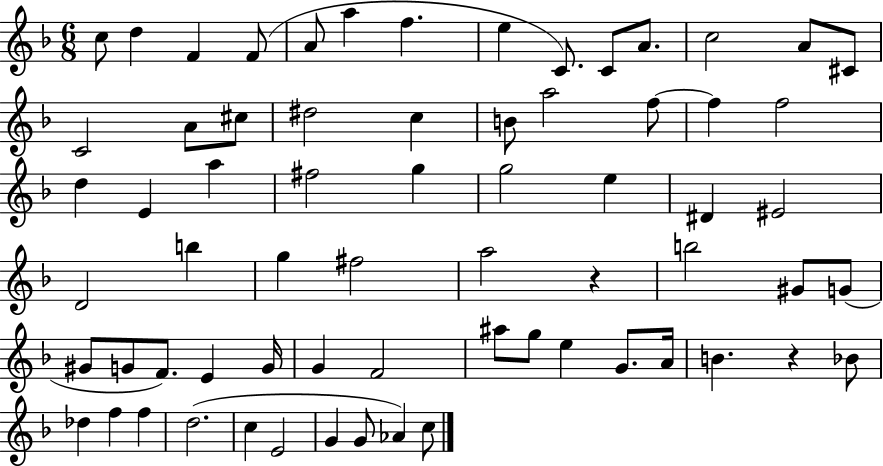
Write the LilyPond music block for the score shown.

{
  \clef treble
  \numericTimeSignature
  \time 6/8
  \key f \major
  c''8 d''4 f'4 f'8( | a'8 a''4 f''4. | e''4 c'8.) c'8 a'8. | c''2 a'8 cis'8 | \break c'2 a'8 cis''8 | dis''2 c''4 | b'8 a''2 f''8~ | f''4 f''2 | \break d''4 e'4 a''4 | fis''2 g''4 | g''2 e''4 | dis'4 eis'2 | \break d'2 b''4 | g''4 fis''2 | a''2 r4 | b''2 gis'8 g'8( | \break gis'8 g'8 f'8.) e'4 g'16 | g'4 f'2 | ais''8 g''8 e''4 g'8. a'16 | b'4. r4 bes'8 | \break des''4 f''4 f''4 | d''2.( | c''4 e'2 | g'4 g'8 aes'4) c''8 | \break \bar "|."
}